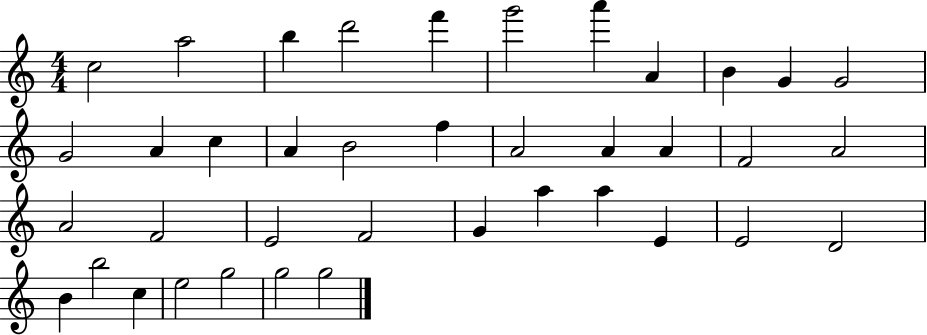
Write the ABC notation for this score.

X:1
T:
M:4/4
L:1/8
K:C
c4 a4 | b2 d'4 f'2 | g'4 a'2 A2 | B2 G2 G4 |
G4 A2 c2 | A2 B4 f2 | A4 A2 A2 | F4 A4 |
A4 F4 | E4 F4 | G2 a2 a2 E2 | E4 D4 |
B2 b4 c2 | e4 g4 | g4 g4 |]